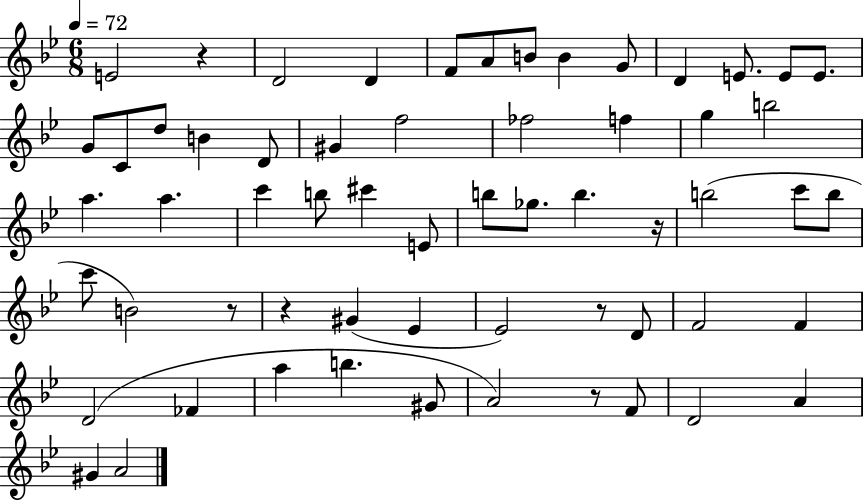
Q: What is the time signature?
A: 6/8